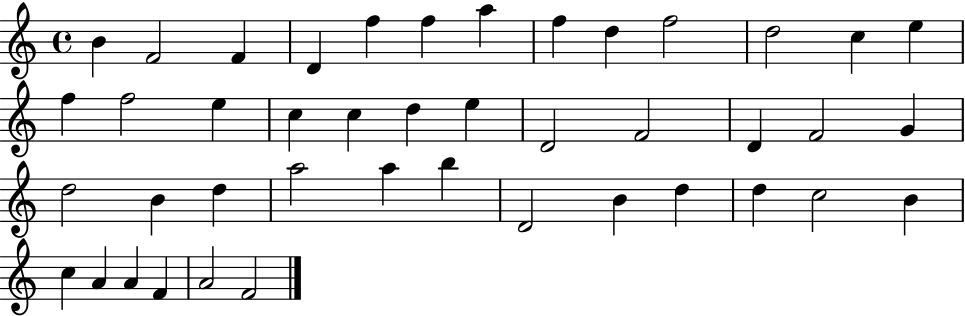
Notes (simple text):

B4/q F4/h F4/q D4/q F5/q F5/q A5/q F5/q D5/q F5/h D5/h C5/q E5/q F5/q F5/h E5/q C5/q C5/q D5/q E5/q D4/h F4/h D4/q F4/h G4/q D5/h B4/q D5/q A5/h A5/q B5/q D4/h B4/q D5/q D5/q C5/h B4/q C5/q A4/q A4/q F4/q A4/h F4/h